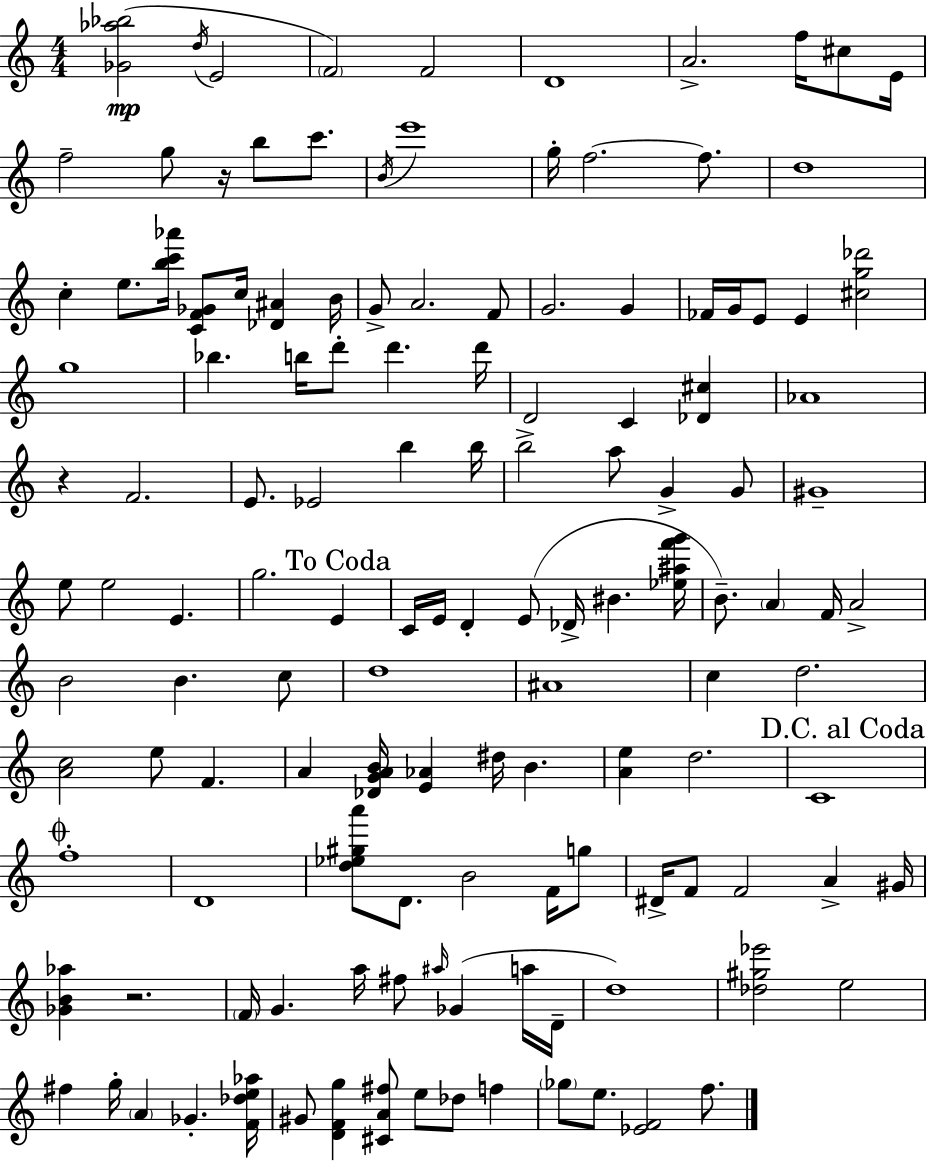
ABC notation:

X:1
T:
M:4/4
L:1/8
K:Am
(!mp![_G_a_b]4 {/d/2} E4 | F4) F4 | D8 | !accent!A6 f/2 ^c E/2 |
!tenuto!f4 g z/2 b c'3/2 | {/B/2} e'8 | .g/2 f6- f3/2 | d8 |
.c2 e3/2 [bc'_a']/2 [CF_G] c/2 [_D^A]2 B/2 | !accent!G A6 F | G6 G2 | _F/2 G/2 E E2 [^cg_d']4 |
g8 | _b3 =b/2 .d' d'3 d'/2 | D4 C2 [_D^c]2 | _A8 |
z2 F6 | E3/2 _E4 b2 b/2 | !accent!b4 a !accent!G2 G | !tenuto!^G8 |
e e4 E3 | g6 E2 "^To Coda"| C/2 E/2 .D2 (E !accent!_D/2 ^B3 [_e^af'g']/2 | !tenuto!B3/2) A2 F/2 !accent!A4 |
B4 B3 c | d8 | ^A8 | c2 d6 |
[Ac]4 e F3 | A2 [_DGAB]/2 [E_A]2 ^d/2 B3 | [Ae]2 d6 | C8 "^D.C. al Coda"|
!coda!.f8 | D8 | [d_e^ga'] D3/2 B4 F/2 =g | !accent!^D/2 F F4 !accent!A2 ^G/2 |
[_GB_a]2 z6 | F/2 G3 a/2 ^f {^a/2} (_G2 =a/2 !tenuto!D/2 | d8) | [_d^g_e']4 =e4 |
^f2 .g/2 A2 ._G3 [=F_de_a]/2 | ^G [DF=g]2 [^CA^f] e _d =f2 | _g e3/2 [_EF]4 f3/2 |]